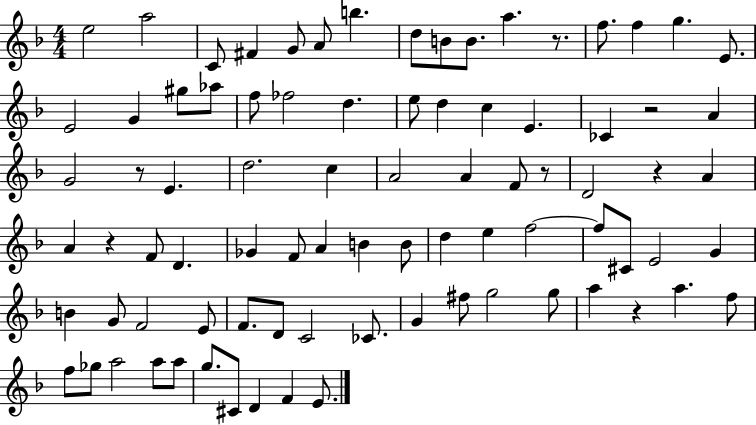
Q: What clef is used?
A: treble